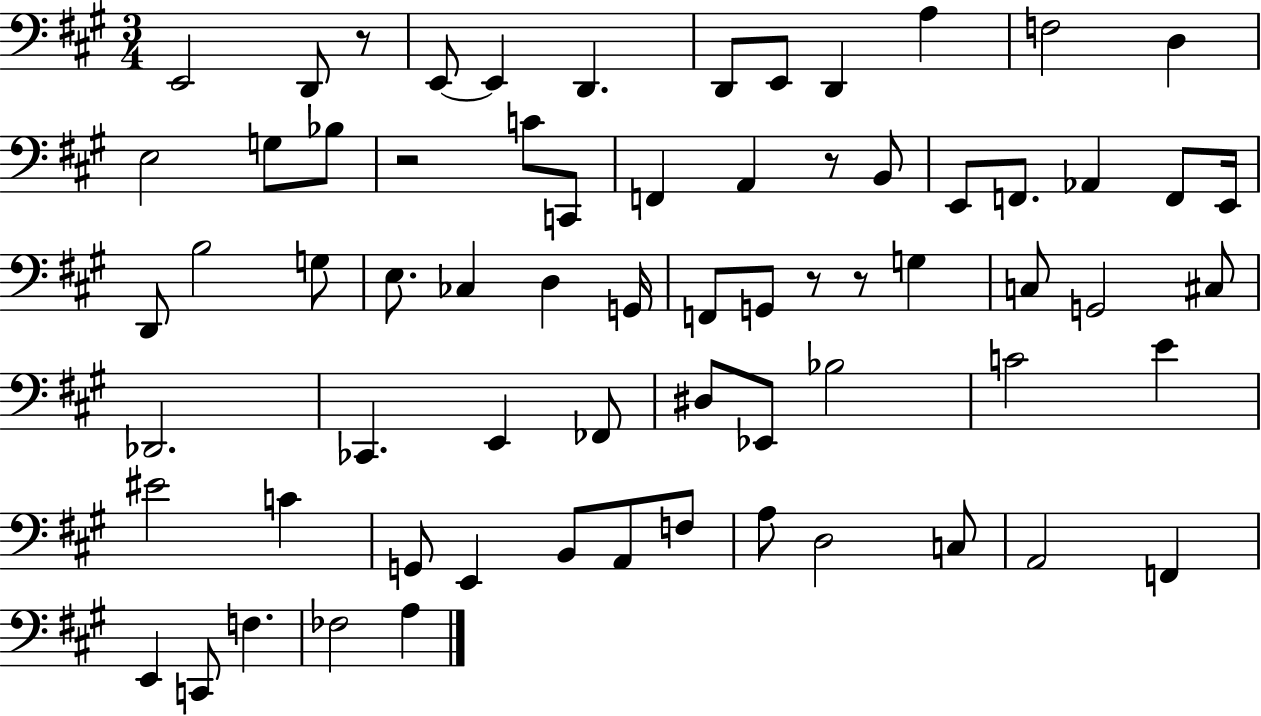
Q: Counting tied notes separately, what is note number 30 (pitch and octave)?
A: D3